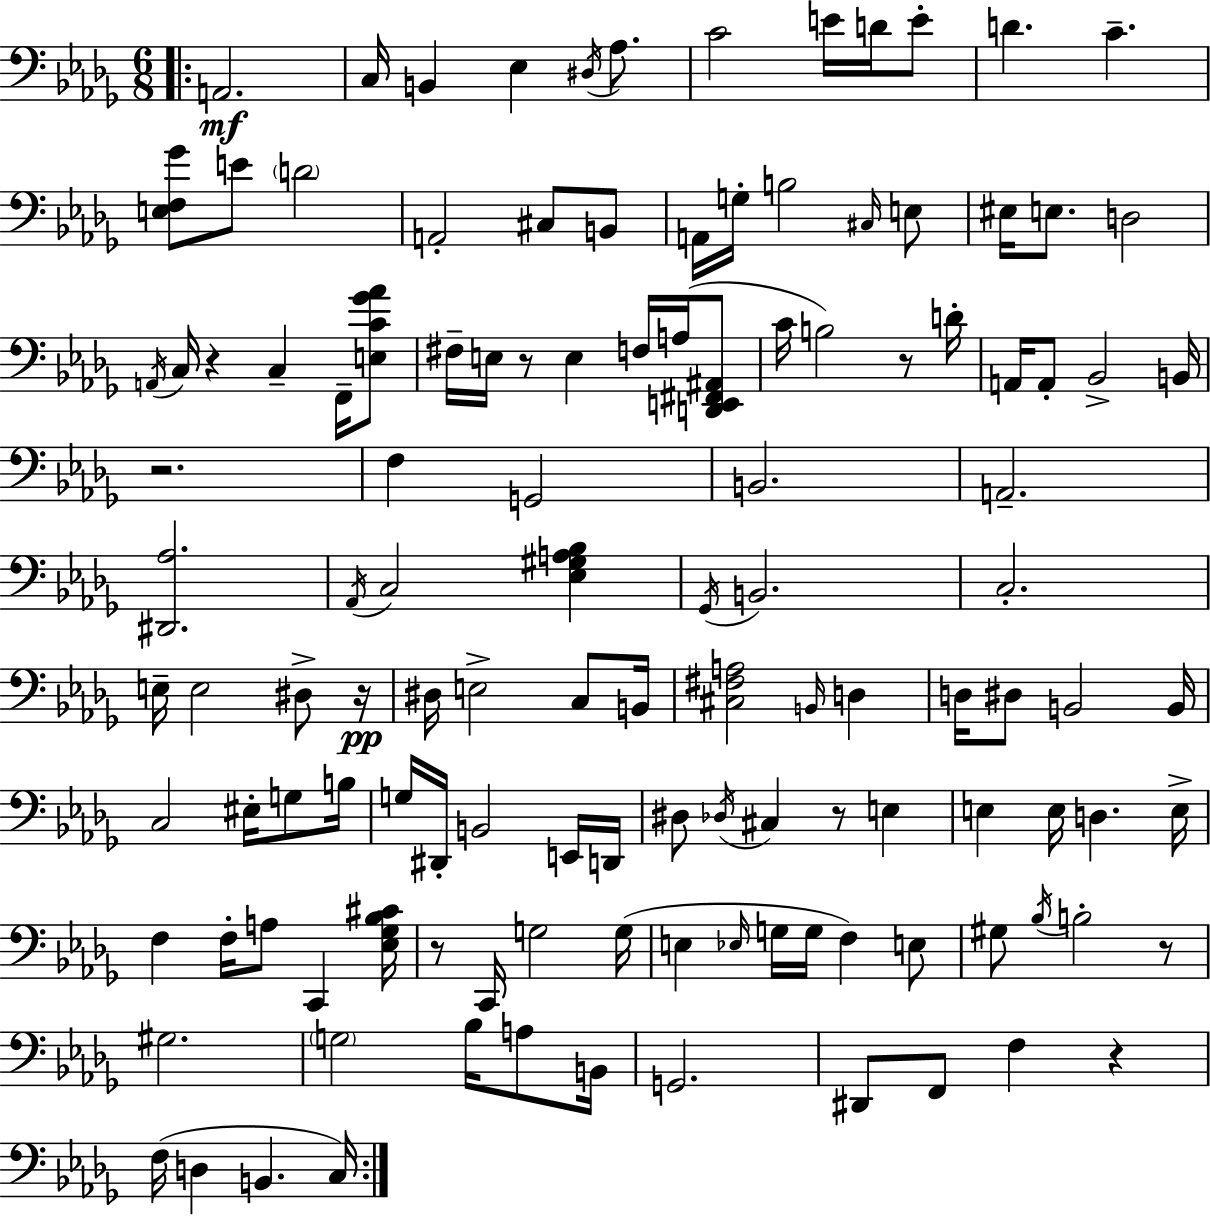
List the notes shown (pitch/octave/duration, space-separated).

A2/h. C3/s B2/q Eb3/q {D#3/s} Ab3/e. C4/h E4/s D4/s E4/e D4/q. C4/q. [E3,F3,Gb4]/e E4/e D4/h A2/h C#3/e B2/e A2/s G3/s B3/h {C#3/s} E3/e E#3/s E3/e. D3/h {A2/s} C3/s R/q C3/q F2/s [E3,C4,Gb4,Ab4]/e F#3/s E3/s R/e E3/q F3/s A3/s [D2,E2,F#2,A#2]/e C4/s B3/h R/e D4/s A2/s A2/e Bb2/h B2/s R/h. F3/q G2/h B2/h. A2/h. [D#2,Ab3]/h. {Ab2/s} C3/h [Eb3,G#3,A3,Bb3]/q {Gb2/s} B2/h. C3/h. E3/s E3/h D#3/e R/s D#3/s E3/h C3/e B2/s [C#3,F#3,A3]/h {B2/s} D3/q D3/s D#3/e B2/h B2/s C3/h E#3/s G3/e B3/s G3/s D#2/s B2/h E2/s D2/s D#3/e {Db3/s} C#3/q R/e E3/q E3/q E3/s D3/q. E3/s F3/q F3/s A3/e C2/q [Eb3,Gb3,Bb3,C#4]/s R/e C2/s G3/h G3/s E3/q {Eb3/s} G3/s G3/s F3/q E3/e G#3/e {Bb3/s} B3/h R/e G#3/h. G3/h Bb3/s A3/e B2/s G2/h. D#2/e F2/e F3/q R/q F3/s D3/q B2/q. C3/s